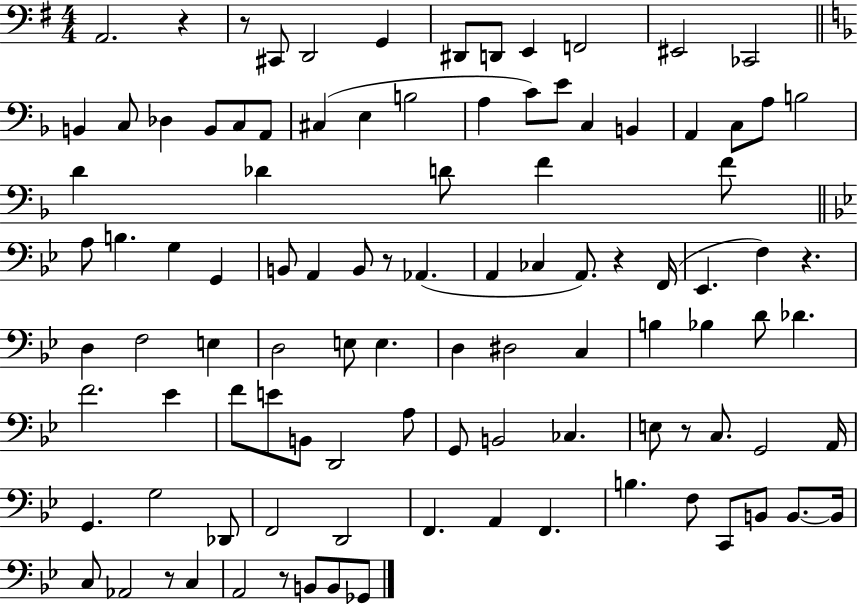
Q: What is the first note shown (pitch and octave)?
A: A2